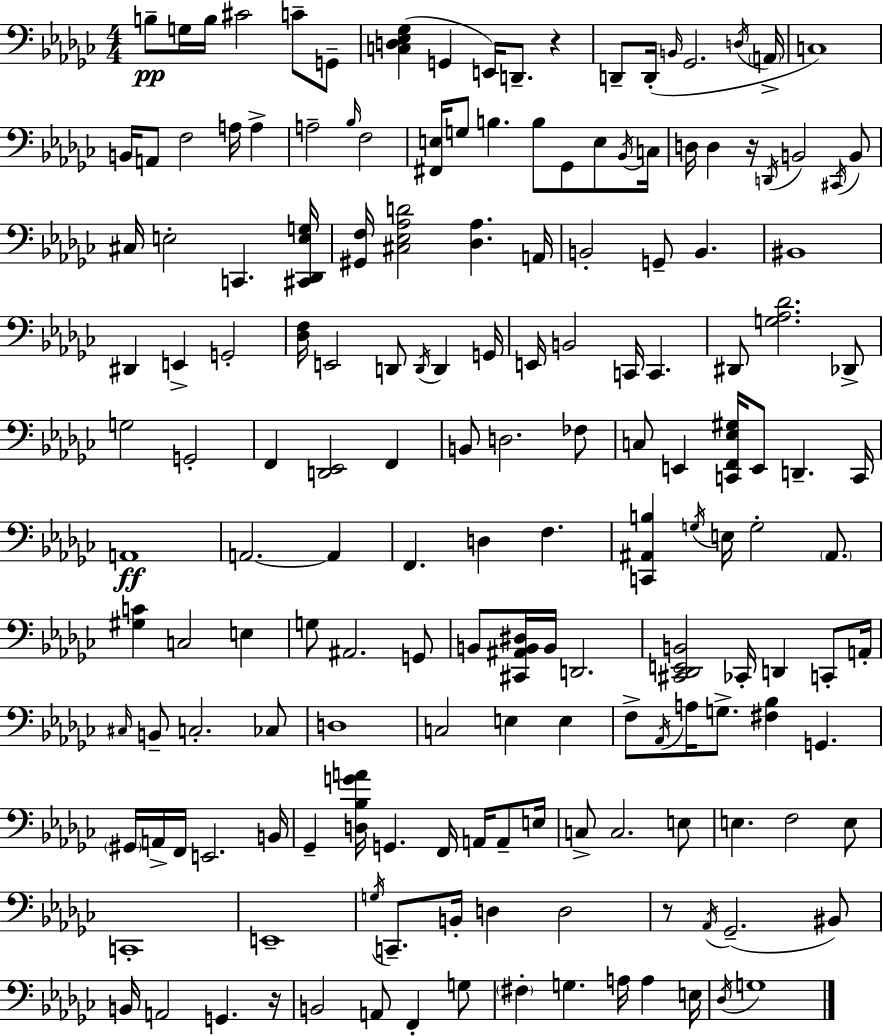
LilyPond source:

{
  \clef bass
  \numericTimeSignature
  \time 4/4
  \key ees \minor
  b8--\pp g16 b16 cis'2 c'8-- g,8-- | <c d ees ges>4( g,4 e,16) d,8.-- r4 | d,8-- d,16-.( \grace { b,16 } ges,2. \acciaccatura { d16 } \parenthesize a,16-> | c1) | \break b,16 a,8 f2 a16 a4-> | a2-- \grace { bes16 } f2 | <fis, e>16 g8 b4. b8 ges,8 e8 \acciaccatura { bes,16 } c16 | d16 d4 r16 \acciaccatura { d,16 } b,2 \acciaccatura { cis,16 } b,8 | \break cis16 e2-. c,4. <cis, des, e g>16 | <gis, f>16 <cis ees aes d'>2 <des aes>4. a,16 | b,2-. g,8-- b,4. | bis,1 | \break dis,4 e,4-> g,2-. | <des f>16 e,2 d,8 \acciaccatura { d,16 } d,4 g,16 | e,16 b,2 c,16 c,4. | dis,8 <g aes des'>2. des,8-> | \break g2 g,2-. | f,4 <d, ees,>2 f,4 | b,8 d2. fes8 | c8 e,4 <c, f, ees gis>16 e,8 d,4.-- c,16 | \break a,1\ff | a,2.~ a,4 | f,4. d4 f4. | <c, ais, b>4 \acciaccatura { g16 } e16 g2-. \parenthesize ais,8. | \break <gis c'>4 c2 e4 | g8 ais,2. g,8 | b,8 <cis, ais, b, dis>16 b,16 d,2. | <cis, des, e, b,>2 ces,16-. d,4 c,8-. a,16-. | \break \grace { cis16 } b,8-- c2.-. ces8 | d1 | c2 e4 e4 | f8-> \acciaccatura { aes,16 } a16 g8.-> <fis bes>4 g,4. | \break \parenthesize gis,16 a,16-> f,16 e,2. b,16 | ges,4-- <d bes g' a'>16 g,4. f,16 a,16 a,8-- e16 | c8-> c2. e8 | e4. f2 e8 | \break c,1-. | e,1-- | \acciaccatura { g16 } c,8.-- b,16-. d4 d2 | r8 \acciaccatura { aes,16 }( ges,2.-- bis,8) | \break b,16 a,2 g,4. r16 | b,2 a,8 f,4-. g8 | \parenthesize fis4-. g4. a16 a4 e16 | \acciaccatura { des16 } g1 | \break \bar "|."
}